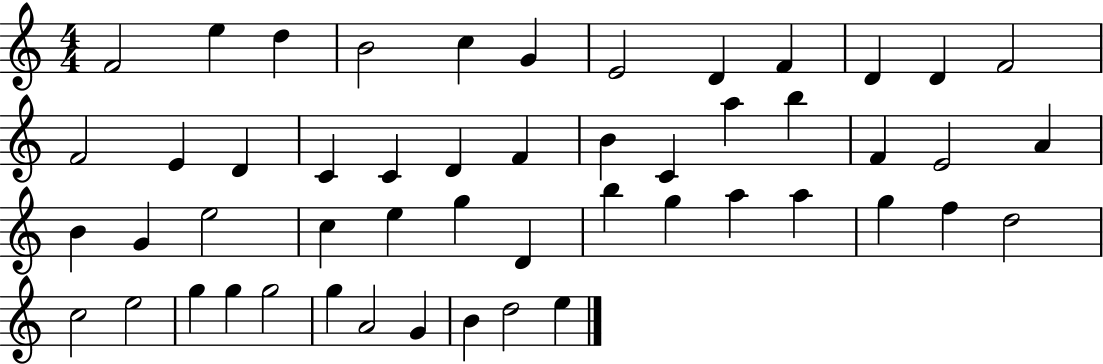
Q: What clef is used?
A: treble